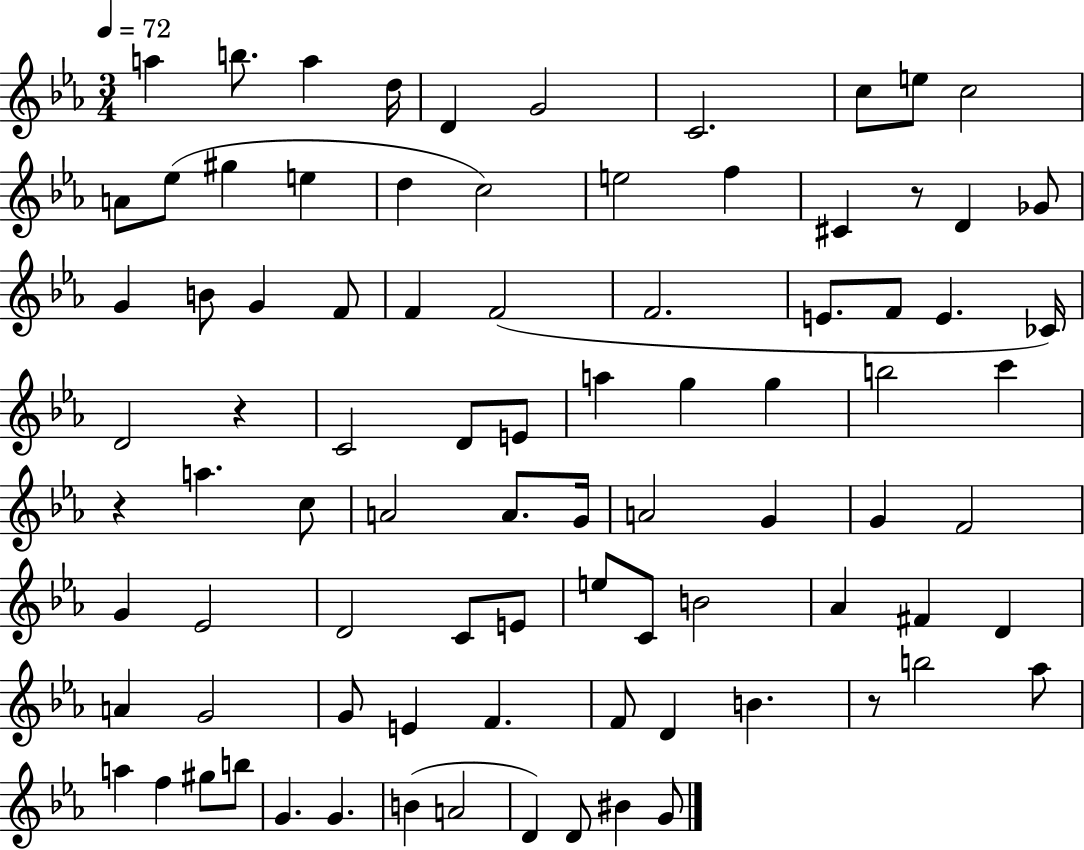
{
  \clef treble
  \numericTimeSignature
  \time 3/4
  \key ees \major
  \tempo 4 = 72
  a''4 b''8. a''4 d''16 | d'4 g'2 | c'2. | c''8 e''8 c''2 | \break a'8 ees''8( gis''4 e''4 | d''4 c''2) | e''2 f''4 | cis'4 r8 d'4 ges'8 | \break g'4 b'8 g'4 f'8 | f'4 f'2( | f'2. | e'8. f'8 e'4. ces'16) | \break d'2 r4 | c'2 d'8 e'8 | a''4 g''4 g''4 | b''2 c'''4 | \break r4 a''4. c''8 | a'2 a'8. g'16 | a'2 g'4 | g'4 f'2 | \break g'4 ees'2 | d'2 c'8 e'8 | e''8 c'8 b'2 | aes'4 fis'4 d'4 | \break a'4 g'2 | g'8 e'4 f'4. | f'8 d'4 b'4. | r8 b''2 aes''8 | \break a''4 f''4 gis''8 b''8 | g'4. g'4. | b'4( a'2 | d'4) d'8 bis'4 g'8 | \break \bar "|."
}